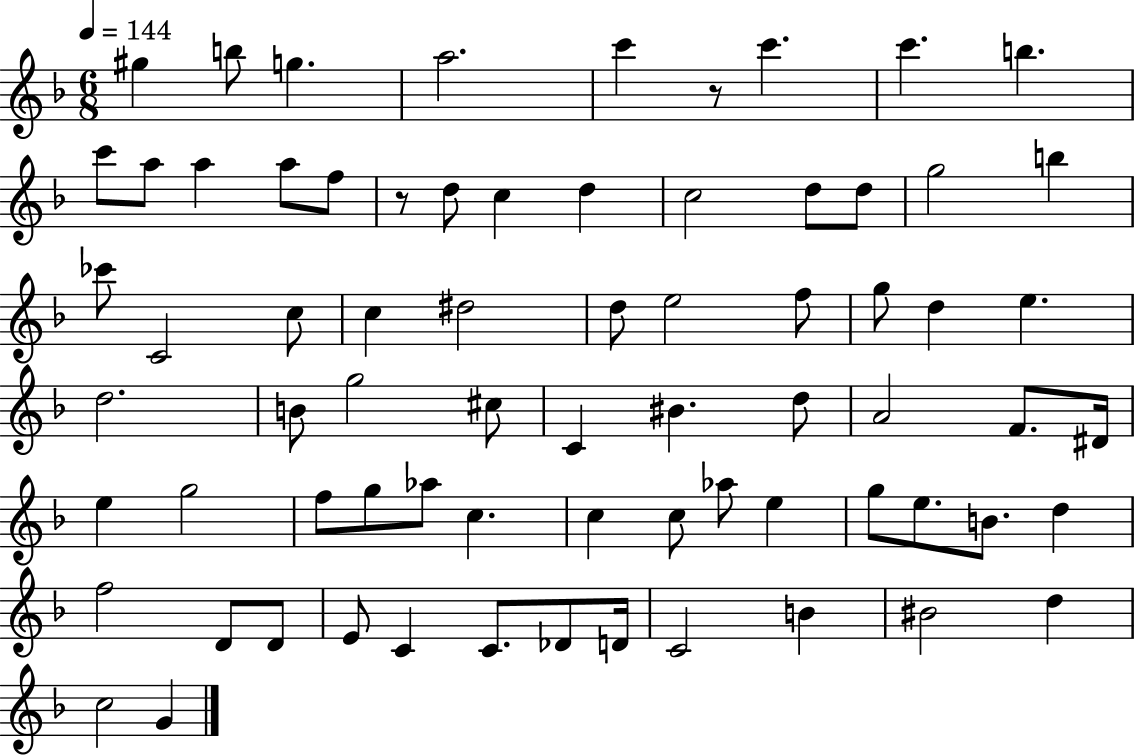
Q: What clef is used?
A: treble